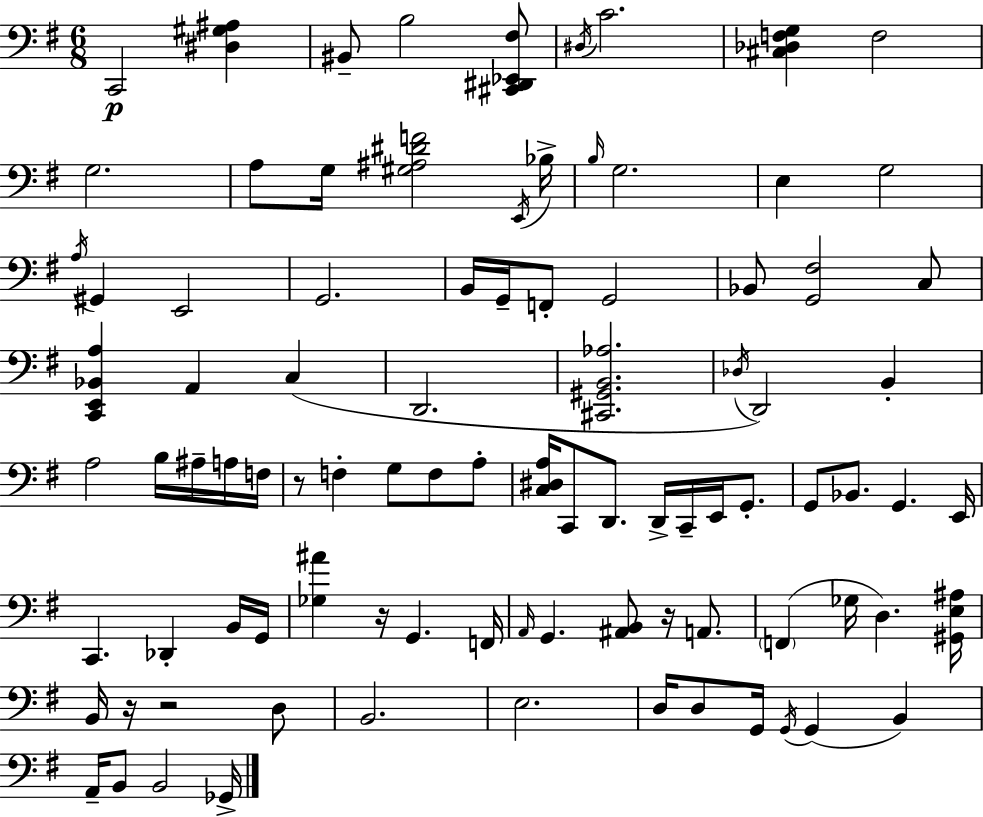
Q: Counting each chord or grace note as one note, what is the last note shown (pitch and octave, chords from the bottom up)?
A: Gb2